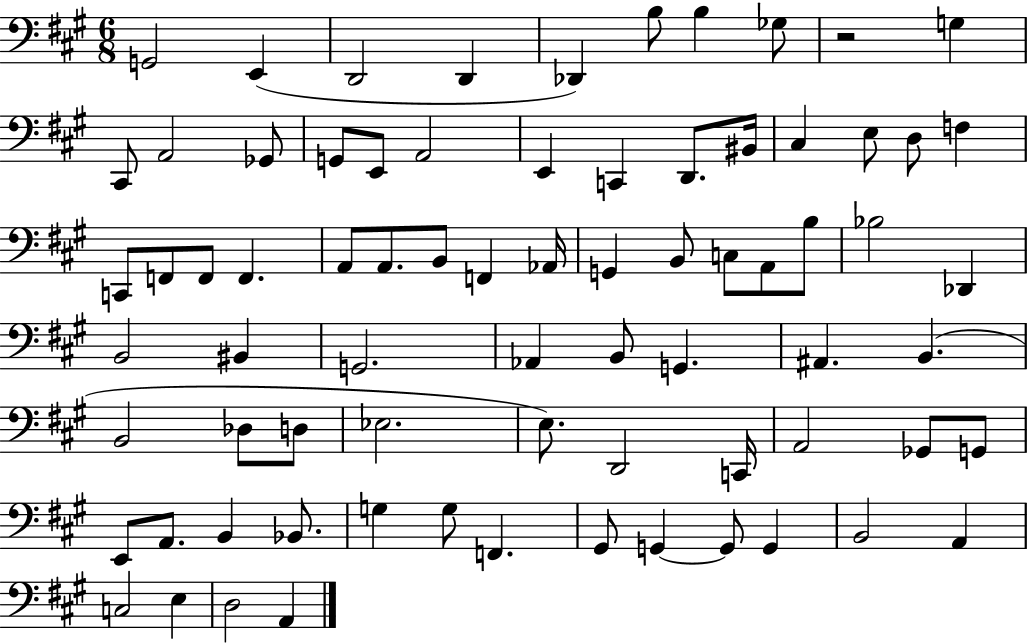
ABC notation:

X:1
T:
M:6/8
L:1/8
K:A clef=bass
=G,,4 (E,,2 | D,,4 D,,2 | _D,,2) B, B,2 _G, | z4 =G,2 |
C,, A,,4 _G,, | =G,, E,, A,,4 | E,,2 =C,,2 D,,3/2 ^B,,/2 | C,2 E, D, =F,2 |
=C,, =F,, =F,, =F,,3 | A,, A,,3/2 B,, =F,,2 _A,,/2 | =G,,2 B,, =C, A,, B, | _B,4 _D,,2 |
B,,4 ^B,,2 | =G,,6 | _A,,2 B,, =G,,3 | ^A,,3 (B,,3 |
B,,4 _D, =D, | _E,6 | E,3/2) D,,4 =C,,/2 | A,,4 _G,, =G,, |
E,, A,,3/2 B,,2 _B,,3/2 | =G,2 =G, =F,,3 | G,, =G,,2- =G,, =G,,2 | B,,4 A,,2 |
=C,4 E,2 | D,4 A,,2 |]